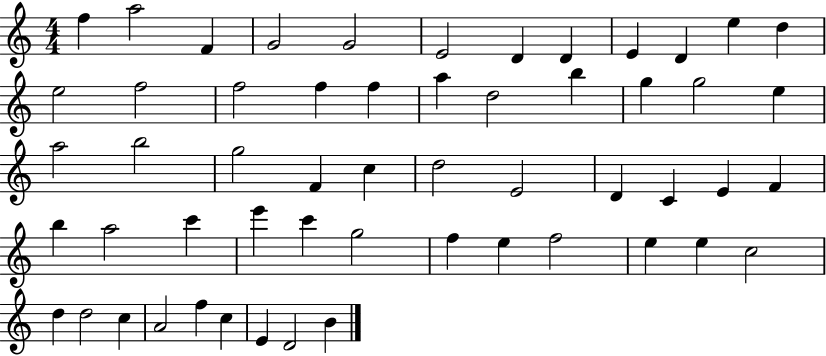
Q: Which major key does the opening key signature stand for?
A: C major